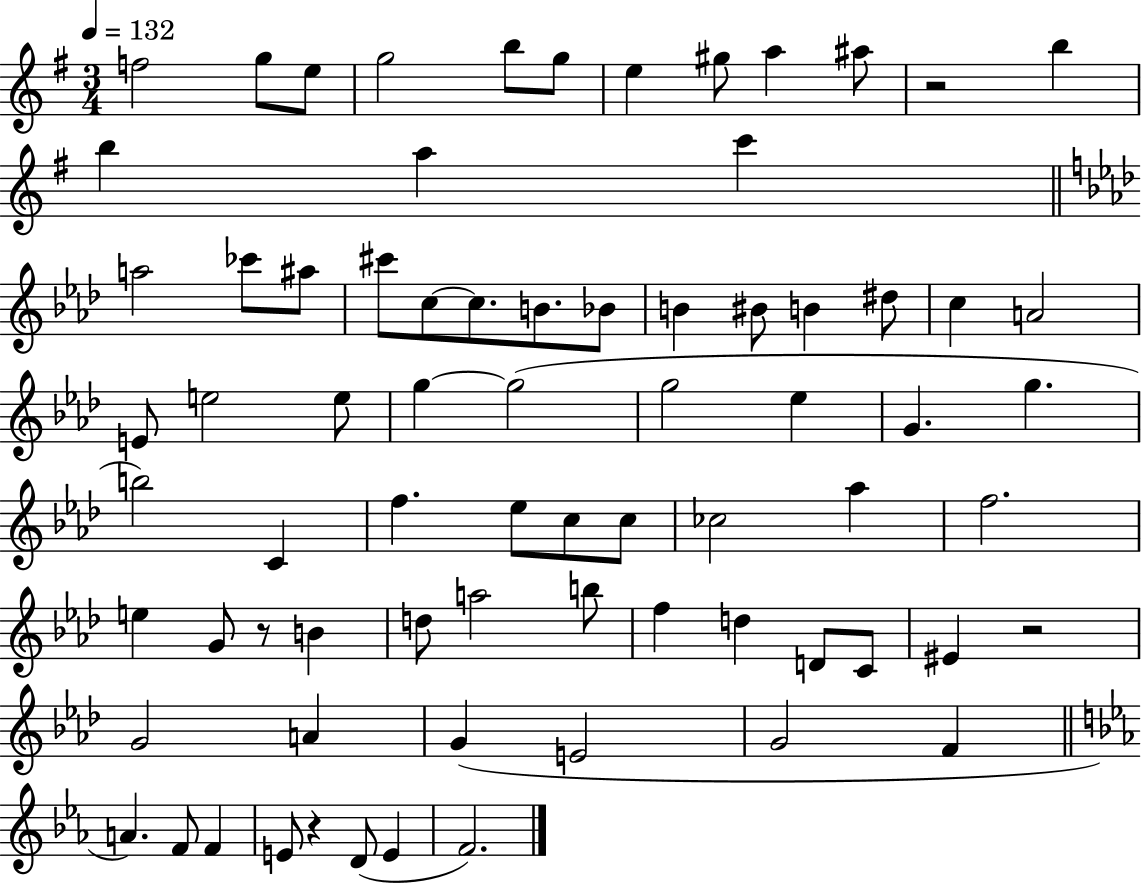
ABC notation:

X:1
T:
M:3/4
L:1/8
Q:1/4=132
K:G
=f4 g e | g4 b g | e2 ^g a2 ^a | z4 b2 |
b2 a2 c'2 ||
K:Fm
=a4 _c' ^a | ^c' =c- =c3/2 =B3/2 _B | =B2 ^B =B2 ^d | c2 =A4 |
=E =e4 =e | g2- (g4 | g4 e2 | G3 g3 |
=b4) C2 | f3 e c c | _c4 a2 | f6 |
=e2 G z =B2 | =d =a4 =b | f2 =d2 =D C | ^E2 z4 |
G4 =A2 | (G2 =E4 | G4 F2 ||
K:Eb
=A3) F F2 | =E z2 (D =E2 | F6) |]